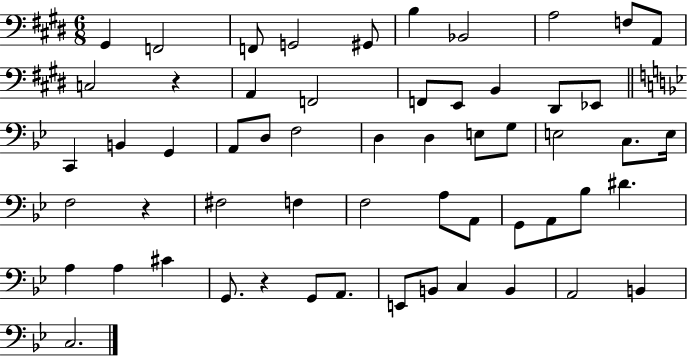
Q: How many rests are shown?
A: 3